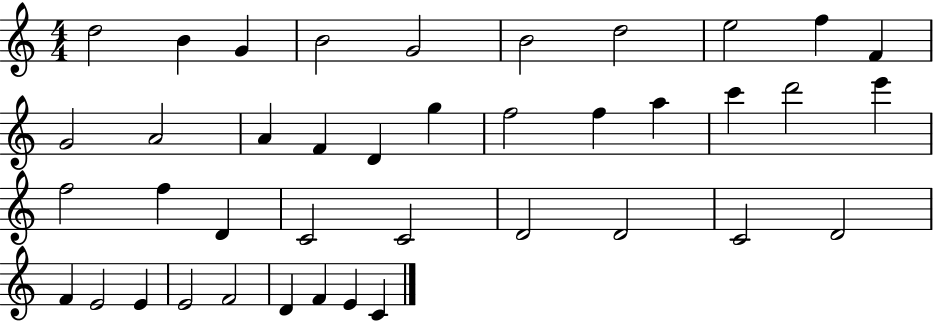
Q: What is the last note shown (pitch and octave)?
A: C4